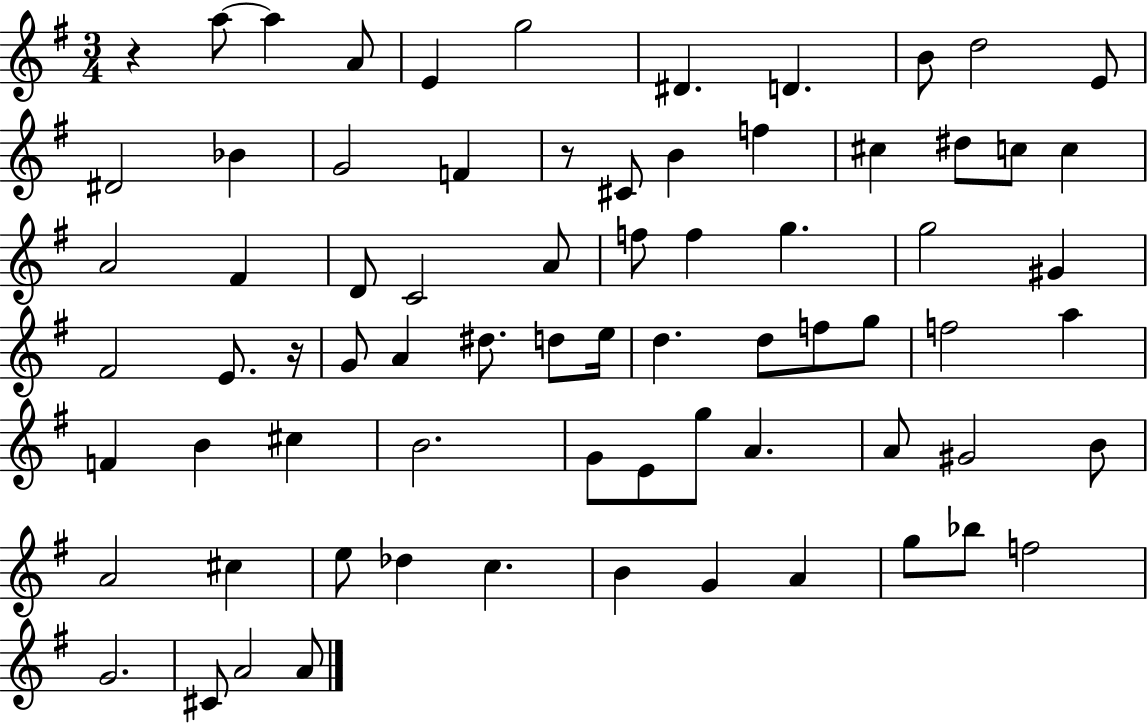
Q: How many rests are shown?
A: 3